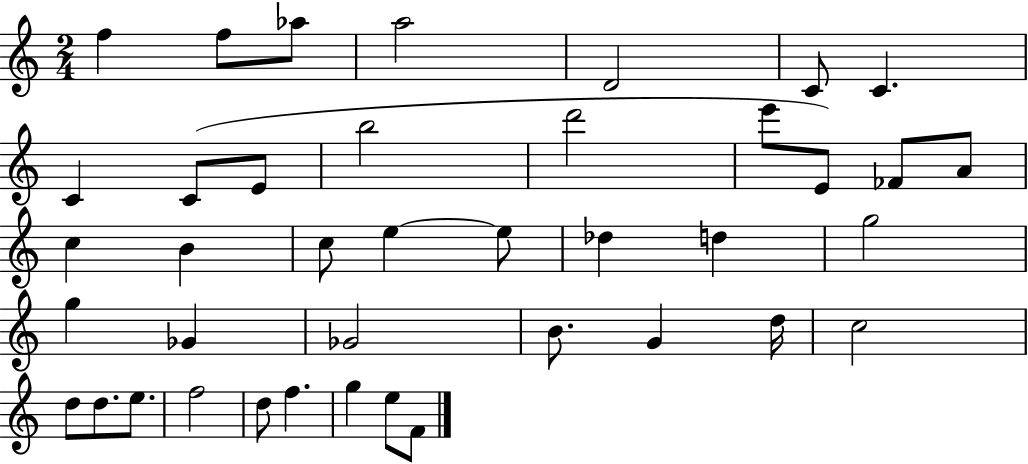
{
  \clef treble
  \numericTimeSignature
  \time 2/4
  \key c \major
  f''4 f''8 aes''8 | a''2 | d'2 | c'8 c'4. | \break c'4 c'8( e'8 | b''2 | d'''2 | e'''8 e'8) fes'8 a'8 | \break c''4 b'4 | c''8 e''4~ e''8 | des''4 d''4 | g''2 | \break g''4 ges'4 | ges'2 | b'8. g'4 d''16 | c''2 | \break d''8 d''8. e''8. | f''2 | d''8 f''4. | g''4 e''8 f'8 | \break \bar "|."
}